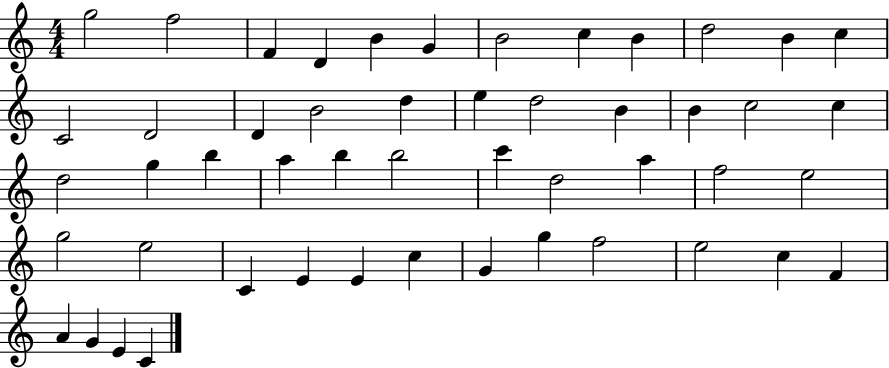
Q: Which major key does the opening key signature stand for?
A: C major